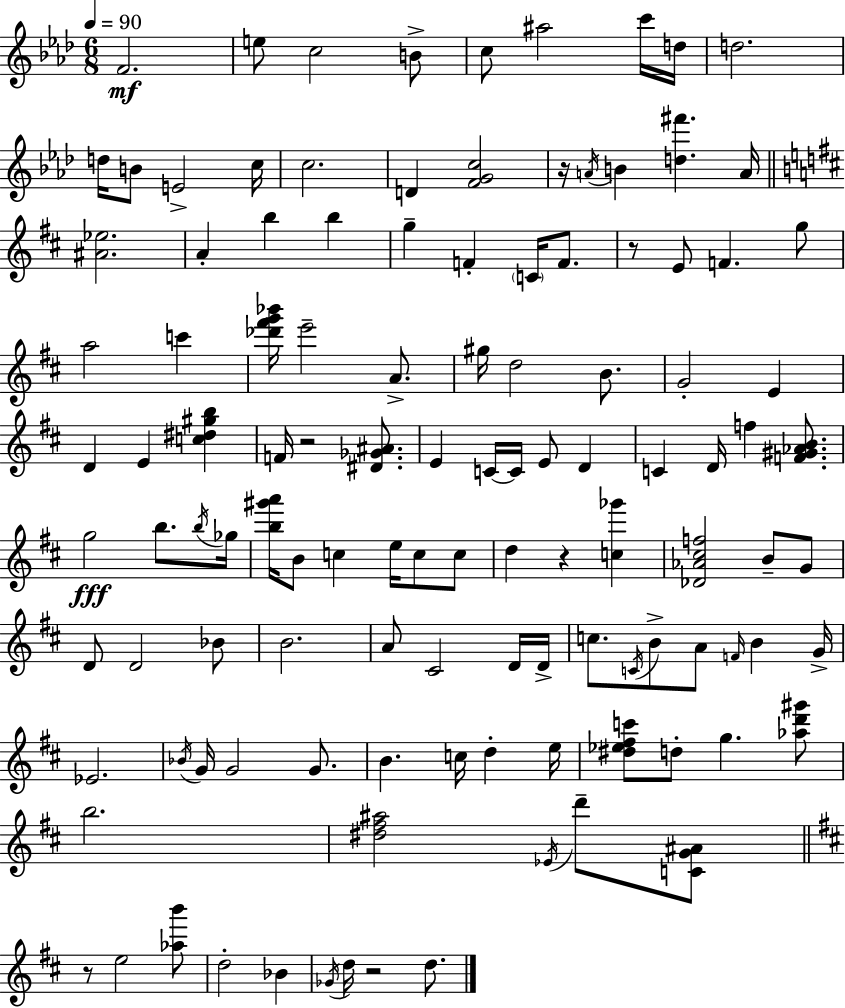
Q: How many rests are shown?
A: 6